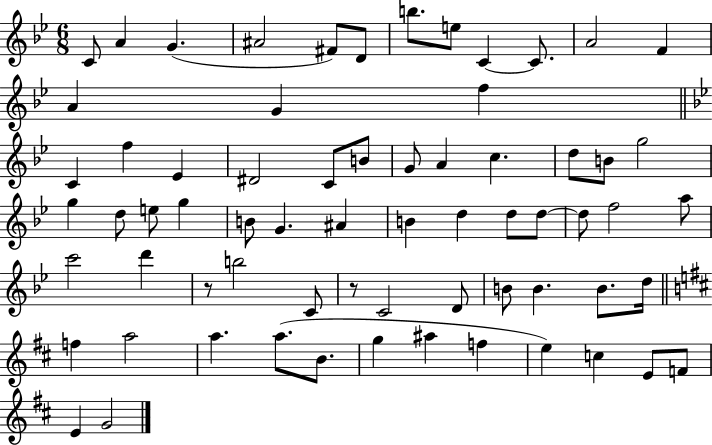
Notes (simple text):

C4/e A4/q G4/q. A#4/h F#4/e D4/e B5/e. E5/e C4/q C4/e. A4/h F4/q A4/q G4/q F5/q C4/q F5/q Eb4/q D#4/h C4/e B4/e G4/e A4/q C5/q. D5/e B4/e G5/h G5/q D5/e E5/e G5/q B4/e G4/q. A#4/q B4/q D5/q D5/e D5/e D5/e F5/h A5/e C6/h D6/q R/e B5/h C4/e R/e C4/h D4/e B4/e B4/q. B4/e. D5/s F5/q A5/h A5/q. A5/e. B4/e. G5/q A#5/q F5/q E5/q C5/q E4/e F4/e E4/q G4/h